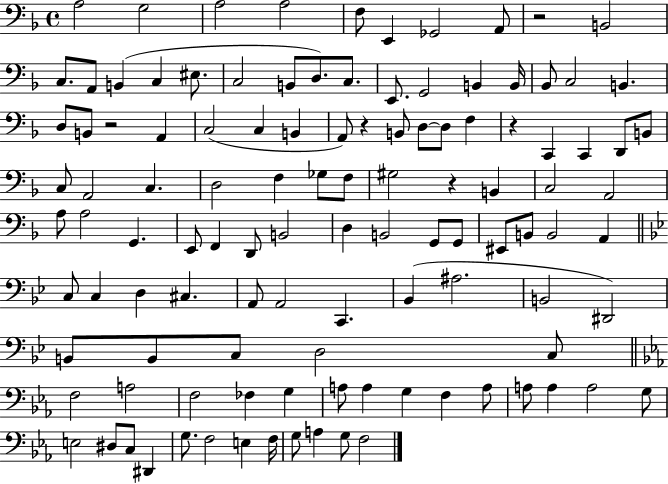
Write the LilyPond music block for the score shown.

{
  \clef bass
  \time 4/4
  \defaultTimeSignature
  \key f \major
  a2 g2 | a2 a2 | f8 e,4 ges,2 a,8 | r2 b,2 | \break c8. a,8 b,4( c4 eis8. | c2 b,8 d8.) c8. | e,8. g,2 b,4 b,16 | bes,8 c2 b,4. | \break d8 b,8 r2 a,4 | c2( c4 b,4 | a,8) r4 b,8 d8~ d8 f4 | r4 c,4 c,4 d,8 b,8 | \break c8 a,2 c4. | d2 f4 ges8 f8 | gis2 r4 b,4 | c2 a,2 | \break a8 a2 g,4. | e,8 f,4 d,8 b,2 | d4 b,2 g,8 g,8 | eis,8 b,8 b,2 a,4 | \break \bar "||" \break \key g \minor c8 c4 d4 cis4. | a,8 a,2 c,4. | bes,4( ais2. | b,2 dis,2) | \break b,8 b,8 c8 d2 c8 | \bar "||" \break \key ees \major f2 a2 | f2 fes4 g4 | a8 a4 g4 f4 a8 | a8 a4 a2 g8 | \break e2 dis8 c8 dis,4 | g8. f2 e4 f16 | g8 a4 g8 f2 | \bar "|."
}